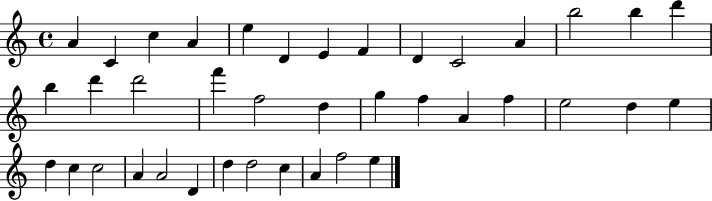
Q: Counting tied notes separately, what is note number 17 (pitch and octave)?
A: D6